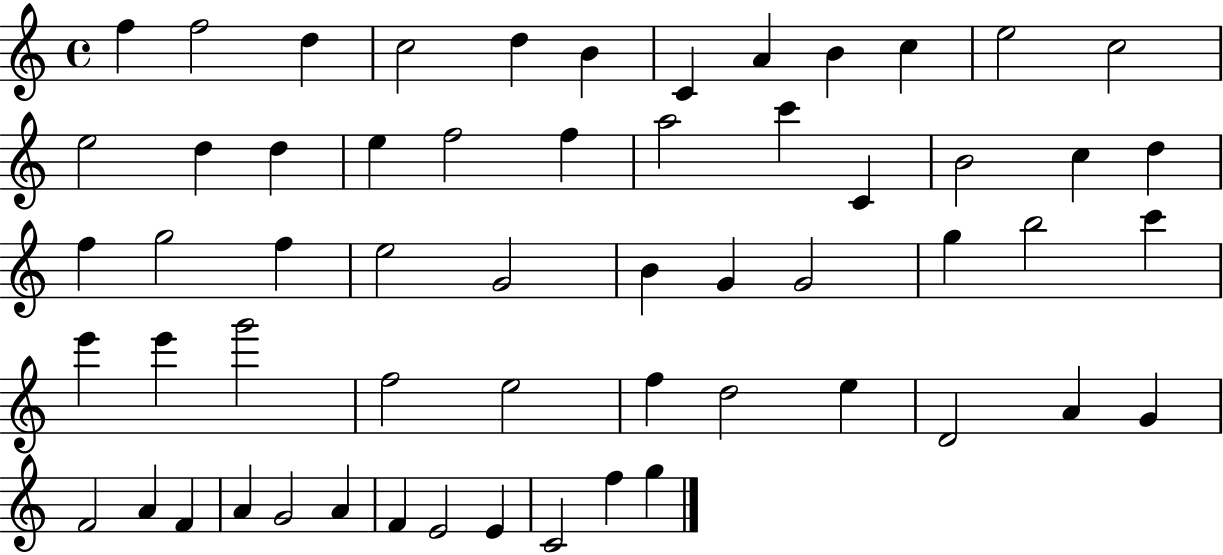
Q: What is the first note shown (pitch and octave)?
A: F5